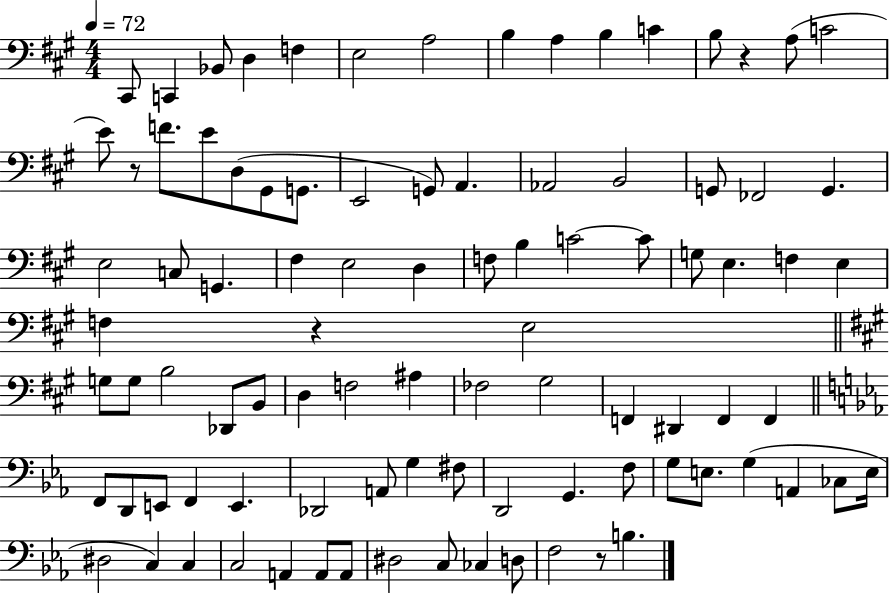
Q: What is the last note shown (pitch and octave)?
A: B3